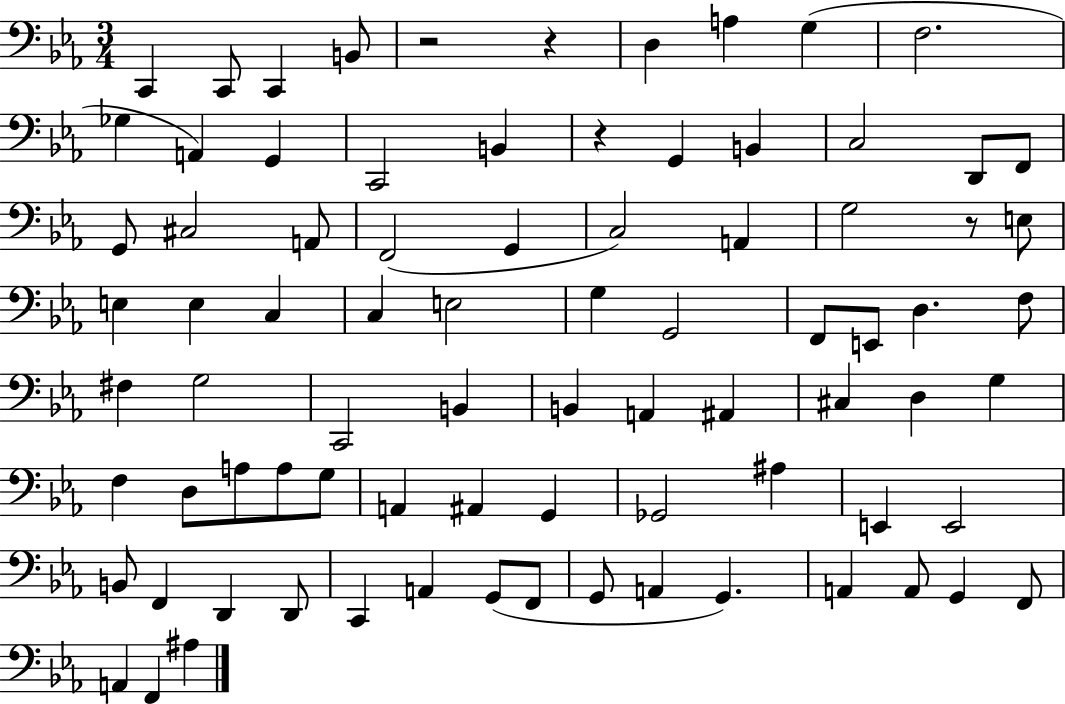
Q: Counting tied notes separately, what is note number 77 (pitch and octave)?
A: F2